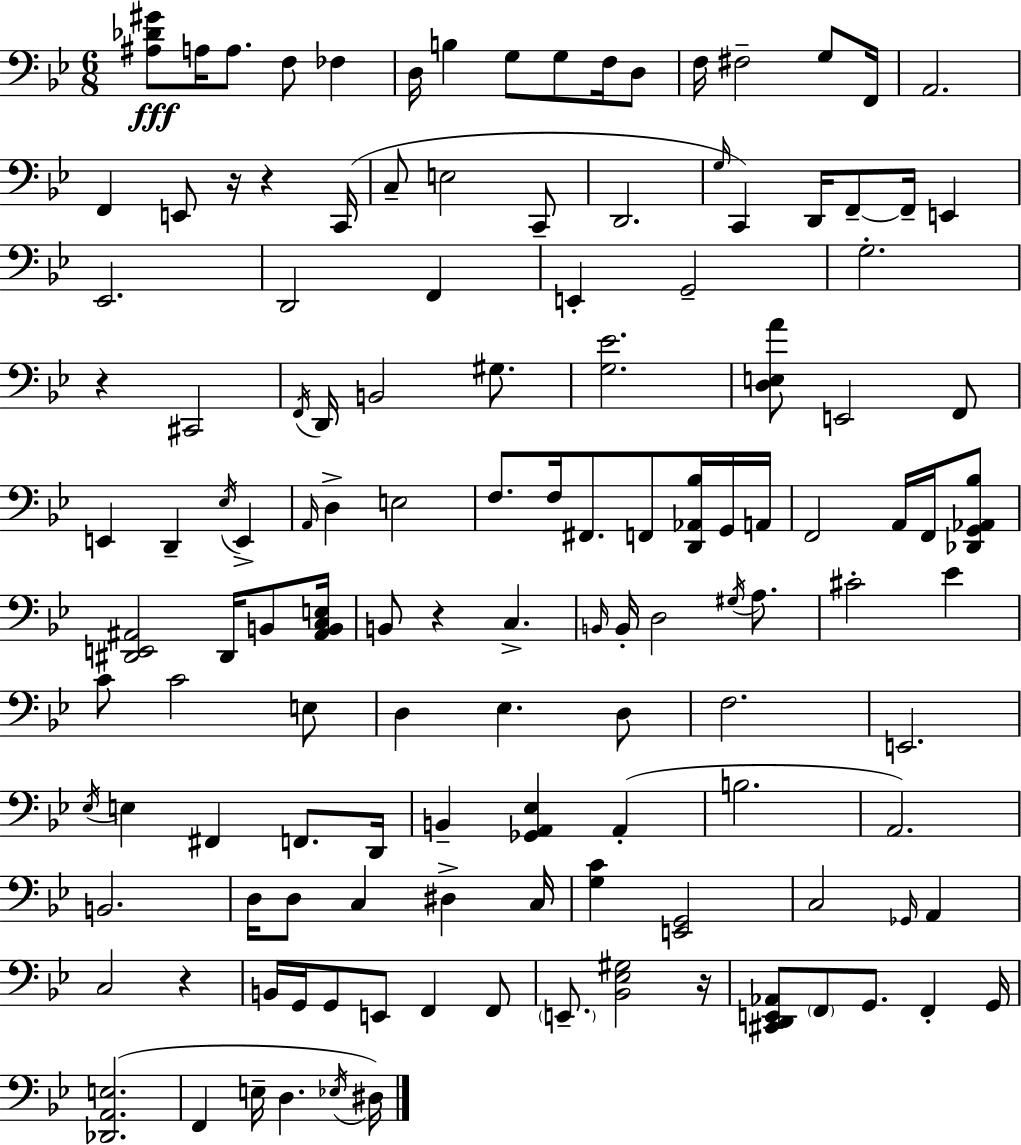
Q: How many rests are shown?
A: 6